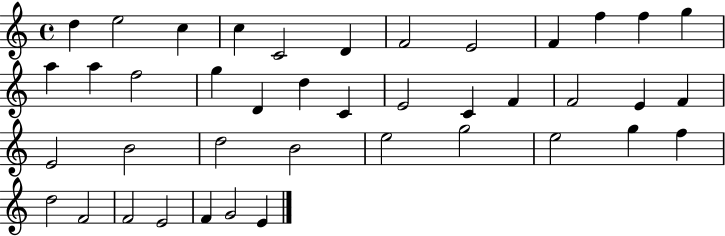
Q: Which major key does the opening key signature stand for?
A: C major